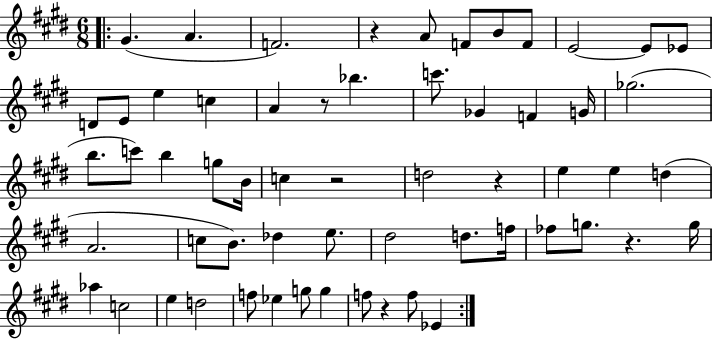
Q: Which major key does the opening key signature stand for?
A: E major